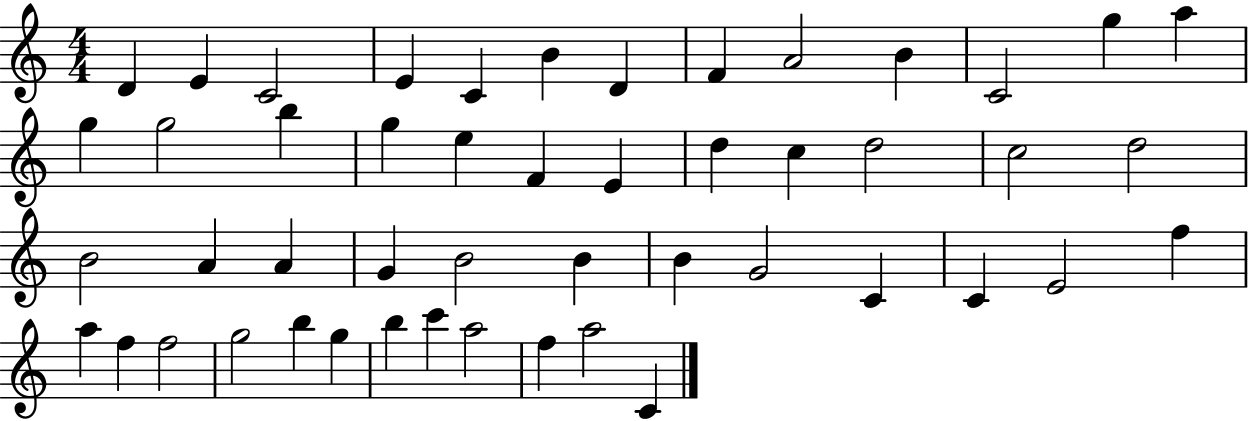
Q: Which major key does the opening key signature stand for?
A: C major